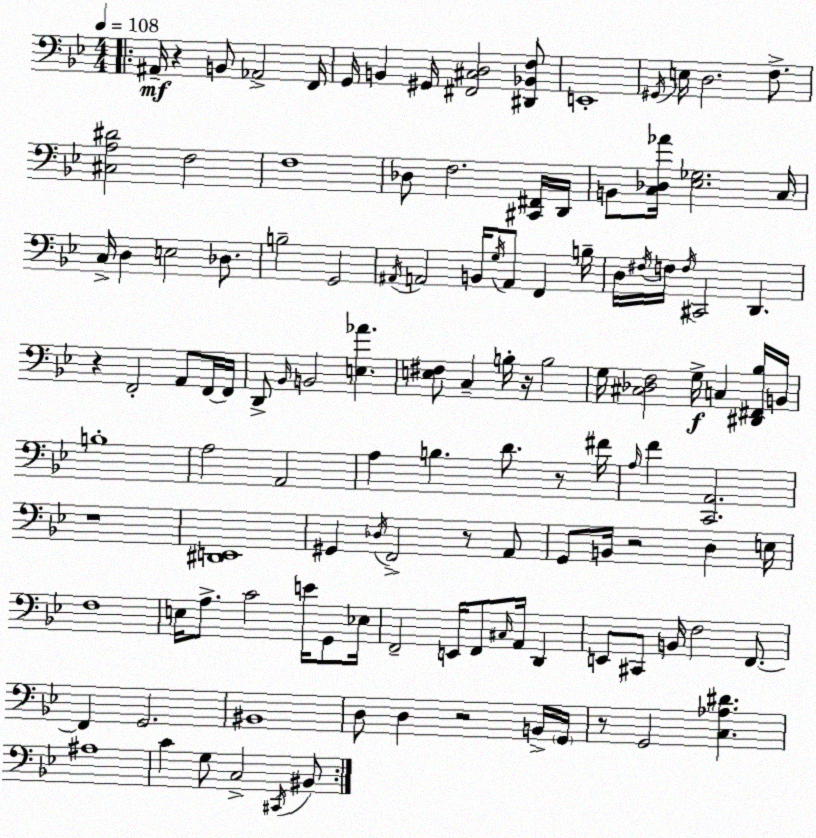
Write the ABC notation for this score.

X:1
T:
M:4/4
L:1/8
Q:1/4=108
K:Bb clef=bass
|: !mf!!tenuto!^A,,/2 z2 =B,, !accent!_A,,4 F,,/2 | G,,/2 =B,,2 ^G,,/2 [^F,,^C,D,]4 [^D,,_B,,=F,] | .=E,,8 | {/^G,,/2} =E,/2 D,6 !accent!F,3/2 |
[^C,A,^D]4 F,4 | F,8 | _D, F,6 [^C,,^F,,]/2 =D,,/2 | =B,, [C,_D,_A]/2 [E,_G,]6 C,/2 |
!accent!C,/2 D,2 =E,4 _D,3/2 | !tenuto!=B,4 G,,4 | {/^A,,/2} =A,,4 =B,,/2 {/G,/2} =A,, F,,2 !tenuto!=B,/2 | D,/2 {/^F,/2} =F,/2 {/=F,/2} ^C,,4 D,,3 |
z2 .F,,4 A,, F,,/2- F,,/2 | !accent!D,, {B,,/2} =B,,4 [=E,_A]3 | [=E,^F,] !tenuto!C,2 .=B,/2 z/2 =B,4 | G,/2 [^C,_D,F,]4 !f!!accent!G,/2 =C,2 [^D,,^F,,B,]/2 =B,,/2 |
.=B,8 | A,4 A,,4 | A,2 =B,3 D3/2 z ^F/2 | {A,/2} F2 [C,,A,,]6 |
z8 | [^D,,=E,,]8 | ^G,,2 {/_D,/2} !accent!F,,4 z A,, | G,, =B,,/2 z4 D,2 =E,/2 |
F,8 | =E,/2 !accent!A,3/2 C4 =E/2 G,, _E,/2 | !tenuto!F,,4 =E,,/2 F,, {^C,/2} A,,/2 D,,2 | =E,, ^C,, =B,,/2 F,4 F,,3/2- |
F,,2 G,,6 | ^B,,8 | D, D,2 z4 !accent!=B,,/2 G,,/2 | z G,,4 [C,_A,^D]3 |
^A,8 | C2 G, !accent!C,4 {/^C,,/2} ^B,, :|